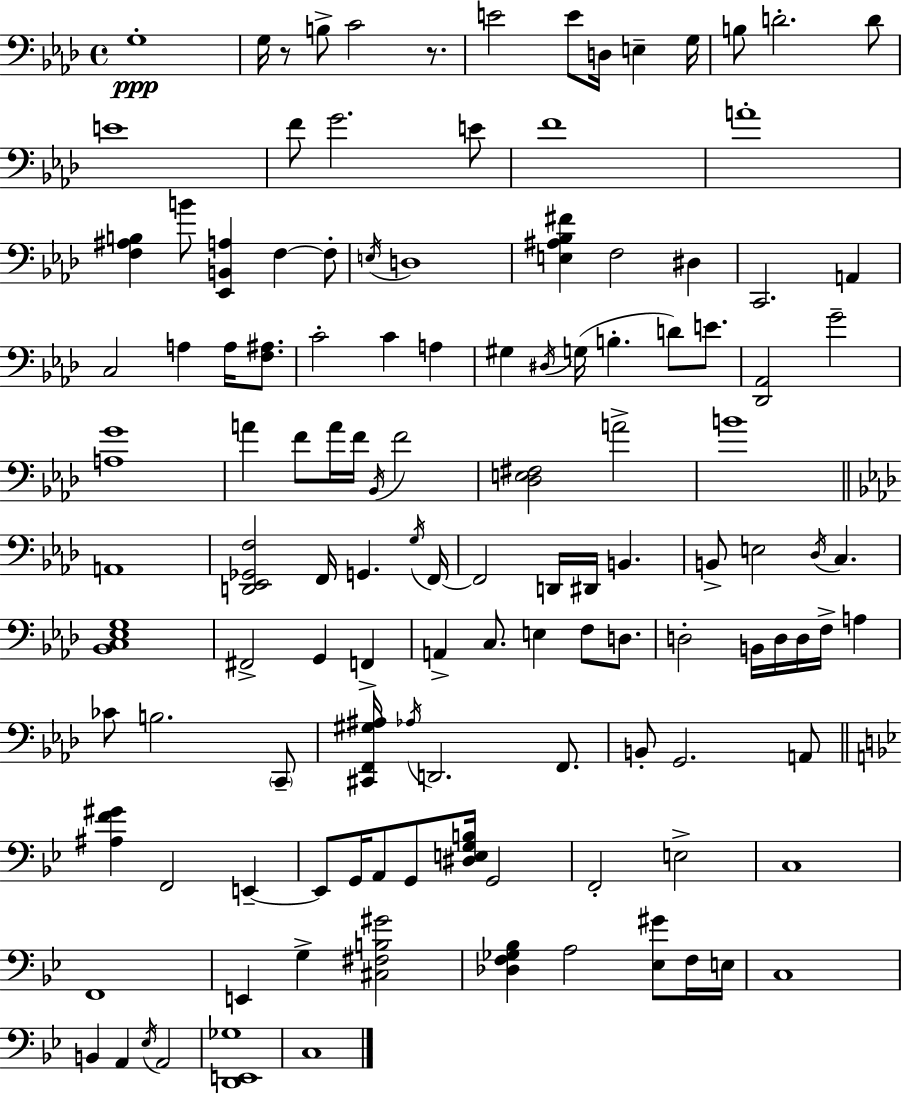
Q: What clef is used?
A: bass